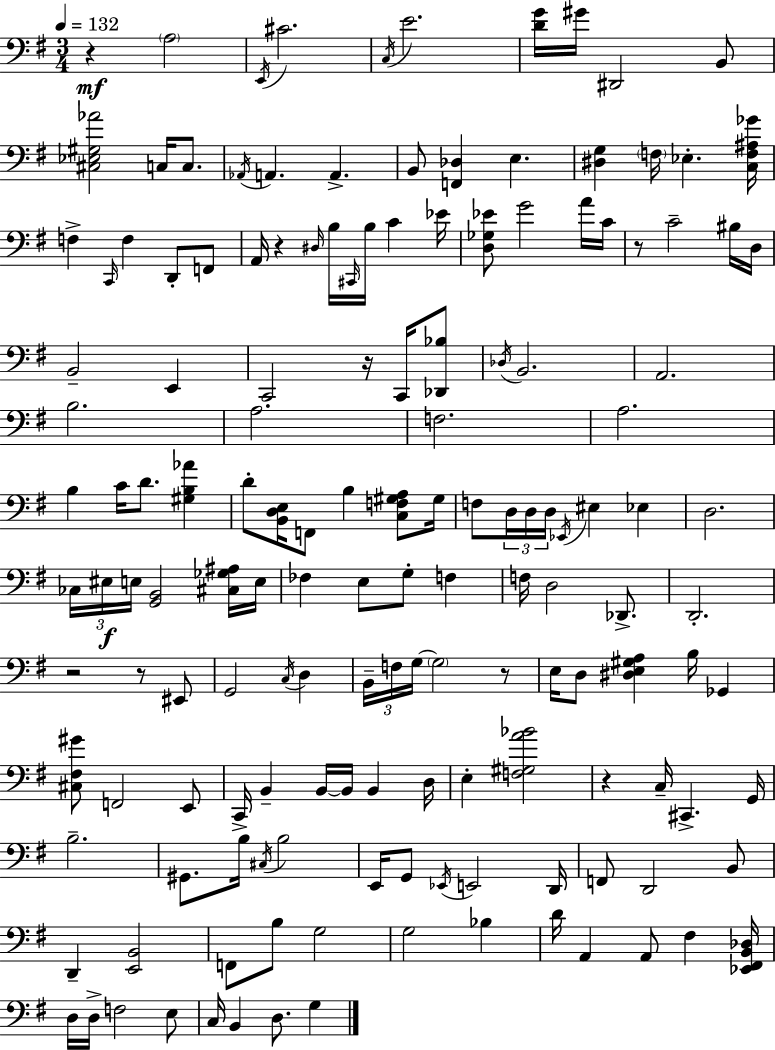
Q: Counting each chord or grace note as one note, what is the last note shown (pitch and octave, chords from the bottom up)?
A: G3